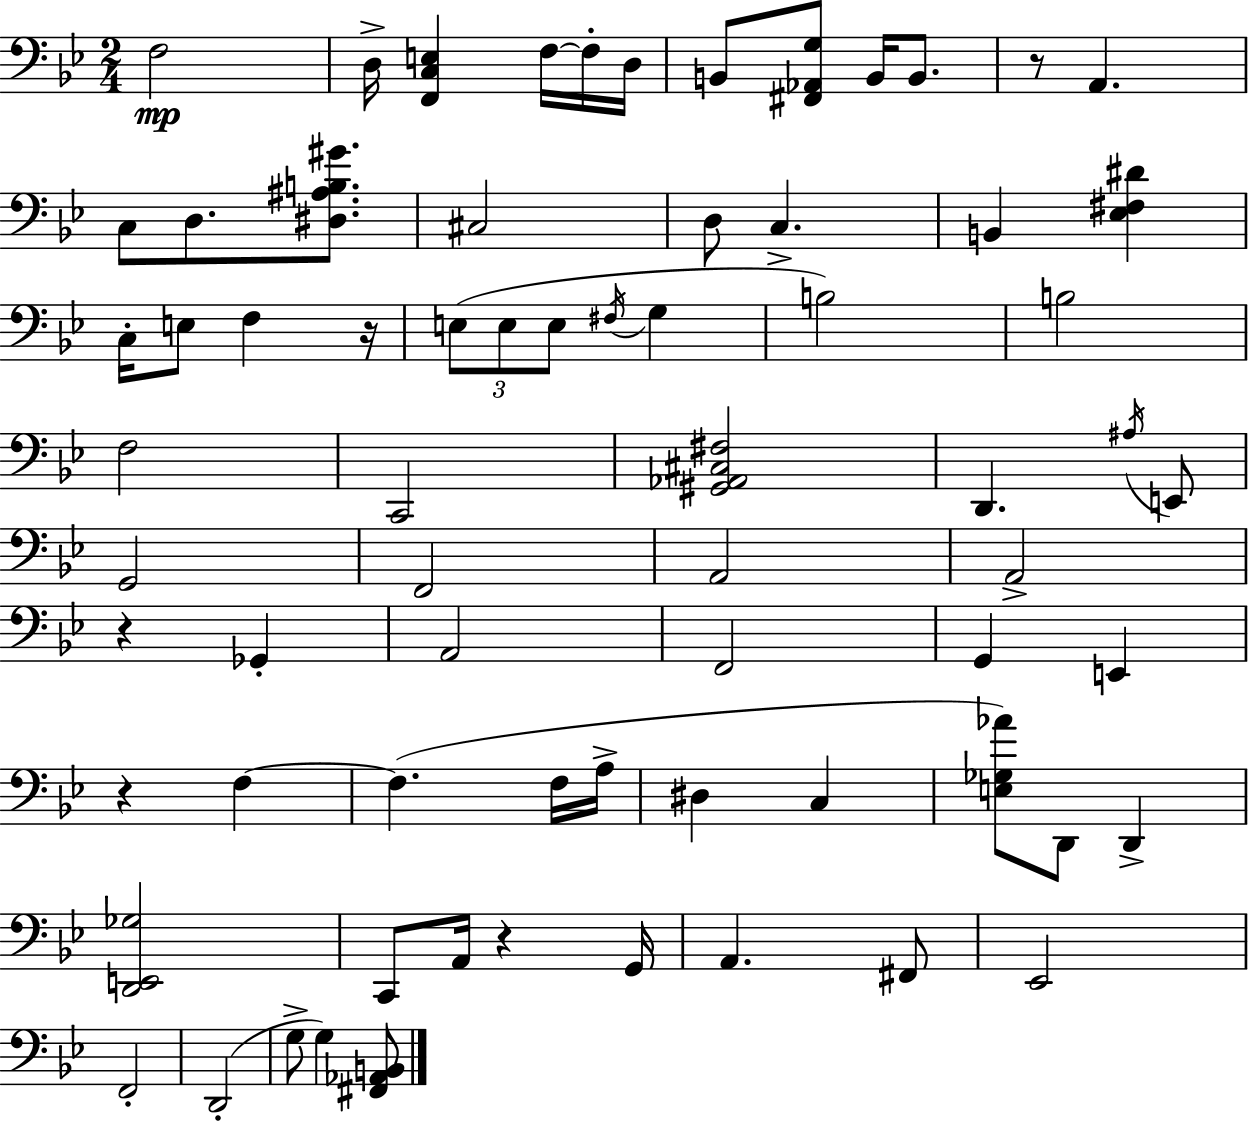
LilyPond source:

{
  \clef bass
  \numericTimeSignature
  \time 2/4
  \key g \minor
  f2\mp | d16-> <f, c e>4 f16~ f16-. d16 | b,8 <fis, aes, g>8 b,16 b,8. | r8 a,4. | \break c8 d8. <dis ais b gis'>8. | cis2 | d8 c4.-> | b,4 <ees fis dis'>4 | \break c16-. e8 f4 r16 | \tuplet 3/2 { e8( e8 e8 } \acciaccatura { fis16 } g4 | b2) | b2 | \break f2 | c,2 | <gis, aes, cis fis>2 | d,4. \acciaccatura { ais16 } e,8 | \break g,2 | f,2 | a,2 | a,2-> | \break r4 ges,4-. | a,2 | f,2 | g,4 e,4 | \break r4 f4~ | f4.( f16 a16-> | dis4 c4 | <e ges aes'>8) d,8 d,4-> | \break <d, e, ges>2 | c,8 a,16 r4 g,16 | a,4. fis,8 | ees,2 | \break f,2-. | d,2-.( | g8-> g4) <fis, aes, b,>8 | \bar "|."
}